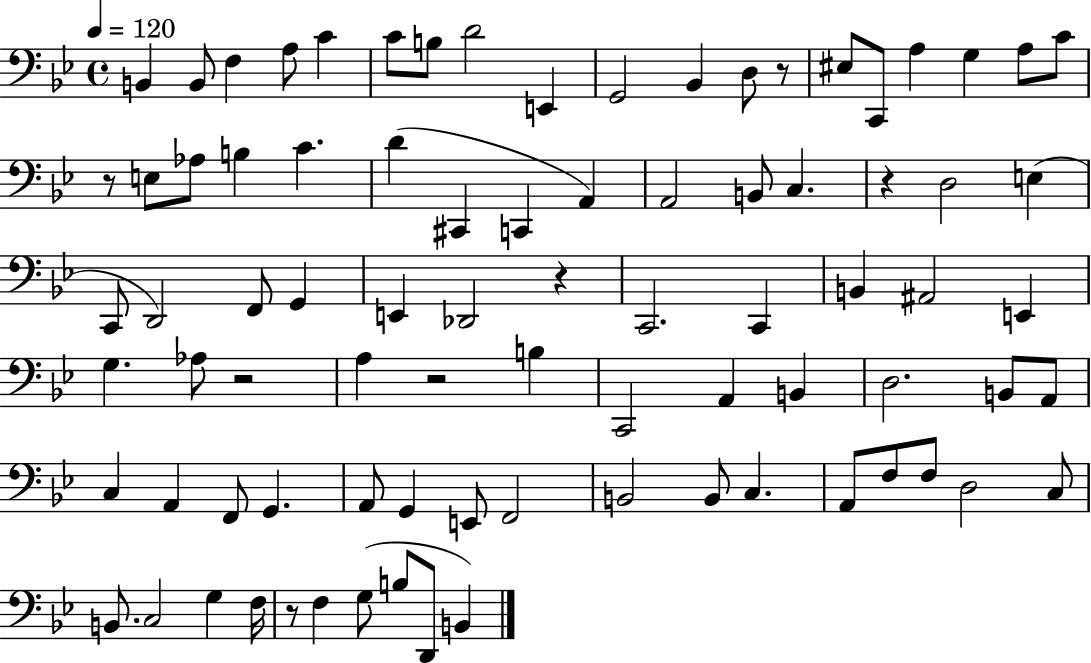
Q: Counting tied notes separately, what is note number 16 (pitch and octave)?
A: G3